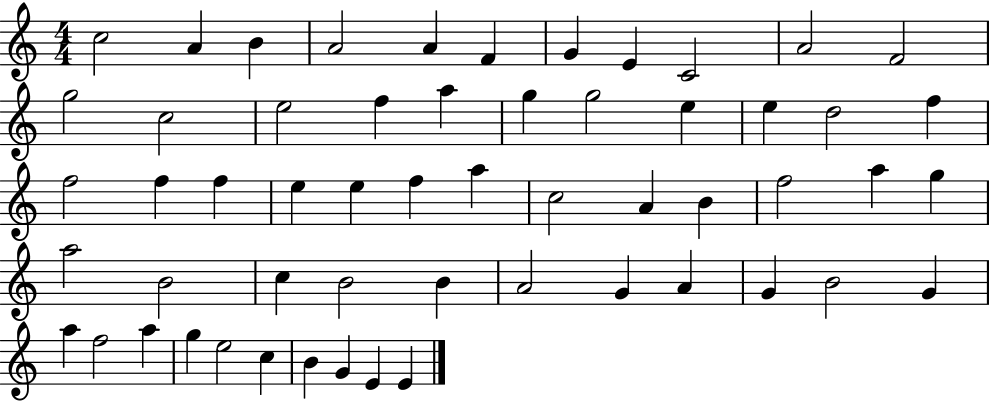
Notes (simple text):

C5/h A4/q B4/q A4/h A4/q F4/q G4/q E4/q C4/h A4/h F4/h G5/h C5/h E5/h F5/q A5/q G5/q G5/h E5/q E5/q D5/h F5/q F5/h F5/q F5/q E5/q E5/q F5/q A5/q C5/h A4/q B4/q F5/h A5/q G5/q A5/h B4/h C5/q B4/h B4/q A4/h G4/q A4/q G4/q B4/h G4/q A5/q F5/h A5/q G5/q E5/h C5/q B4/q G4/q E4/q E4/q